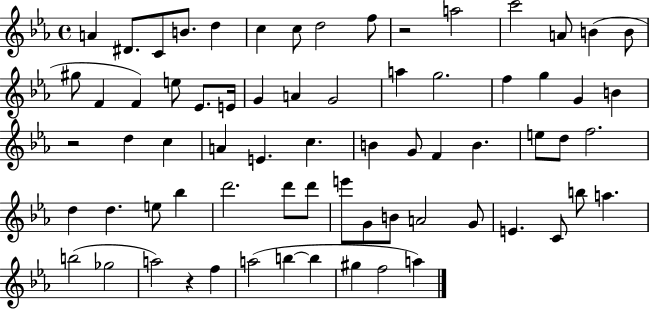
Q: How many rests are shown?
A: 3